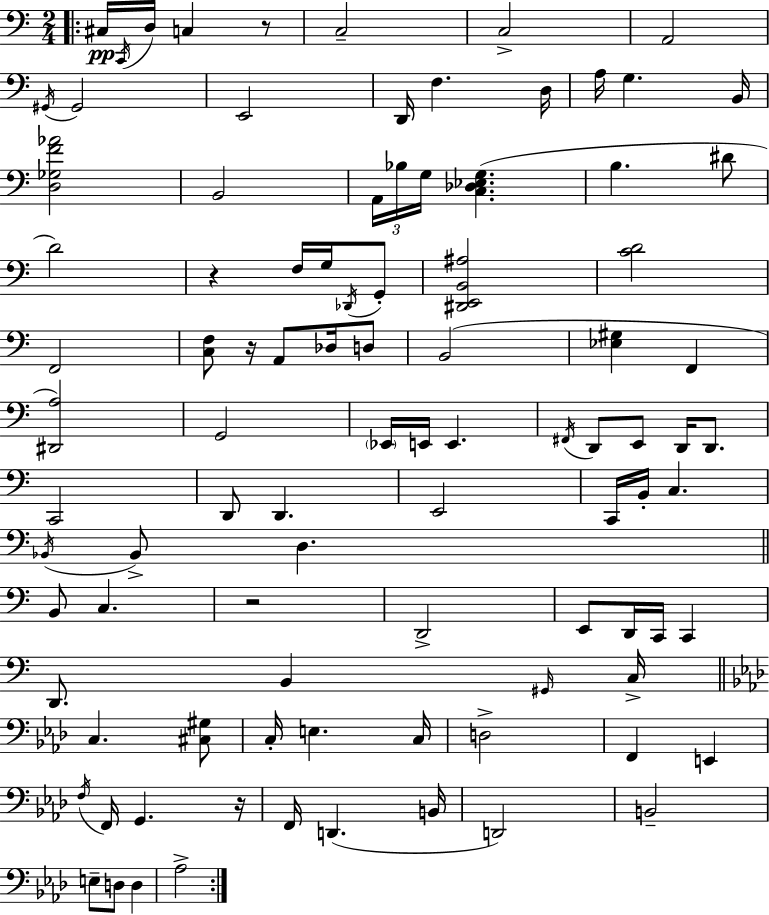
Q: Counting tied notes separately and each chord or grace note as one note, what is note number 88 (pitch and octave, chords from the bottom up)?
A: D3